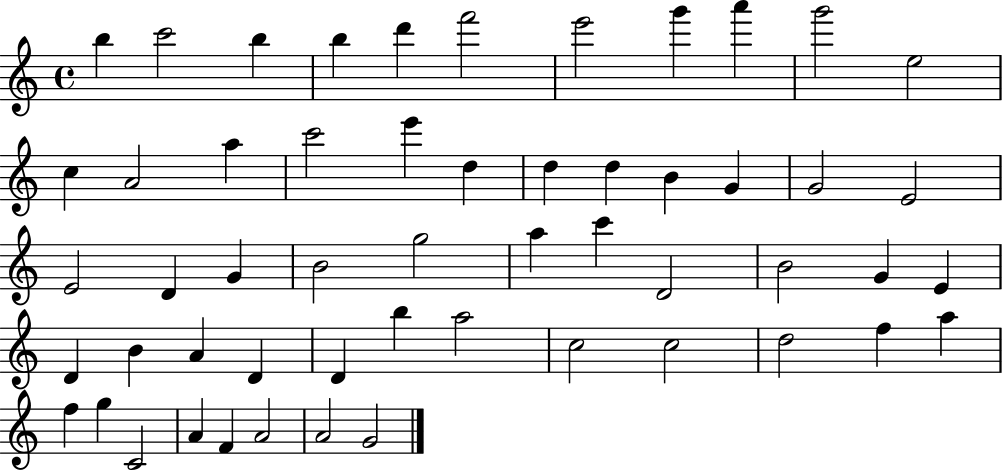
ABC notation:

X:1
T:
M:C
L:1/8
K:C
b2 c'4 b2 | b2 d'2 f'4 | e'4 g'2 a'2 | g'4 e4 |
c2 A4 a2 | c'4 e'2 d2 | d2 d2 B2 G2 | G4 E4 |
E4 D2 G2 | B4 g4 | a2 c'2 D4 | B4 G2 E2 |
D2 B2 A2 D2 | D2 b2 a4 | c4 c4 | d4 f2 a2 |
f2 g2 C4 | A2 F2 A4 | A4 G4 |]